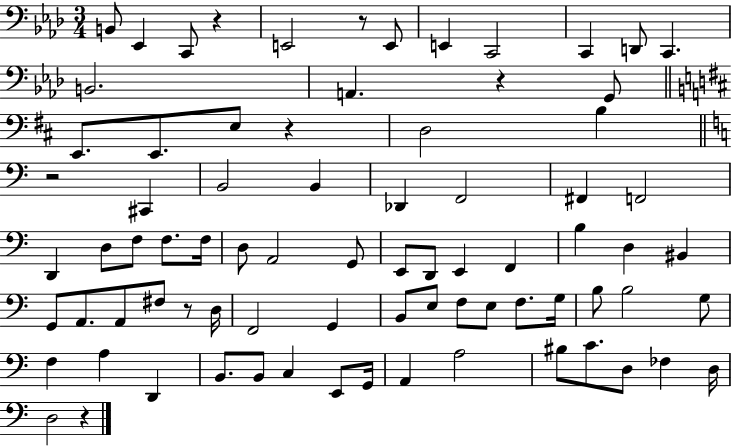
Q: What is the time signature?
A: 3/4